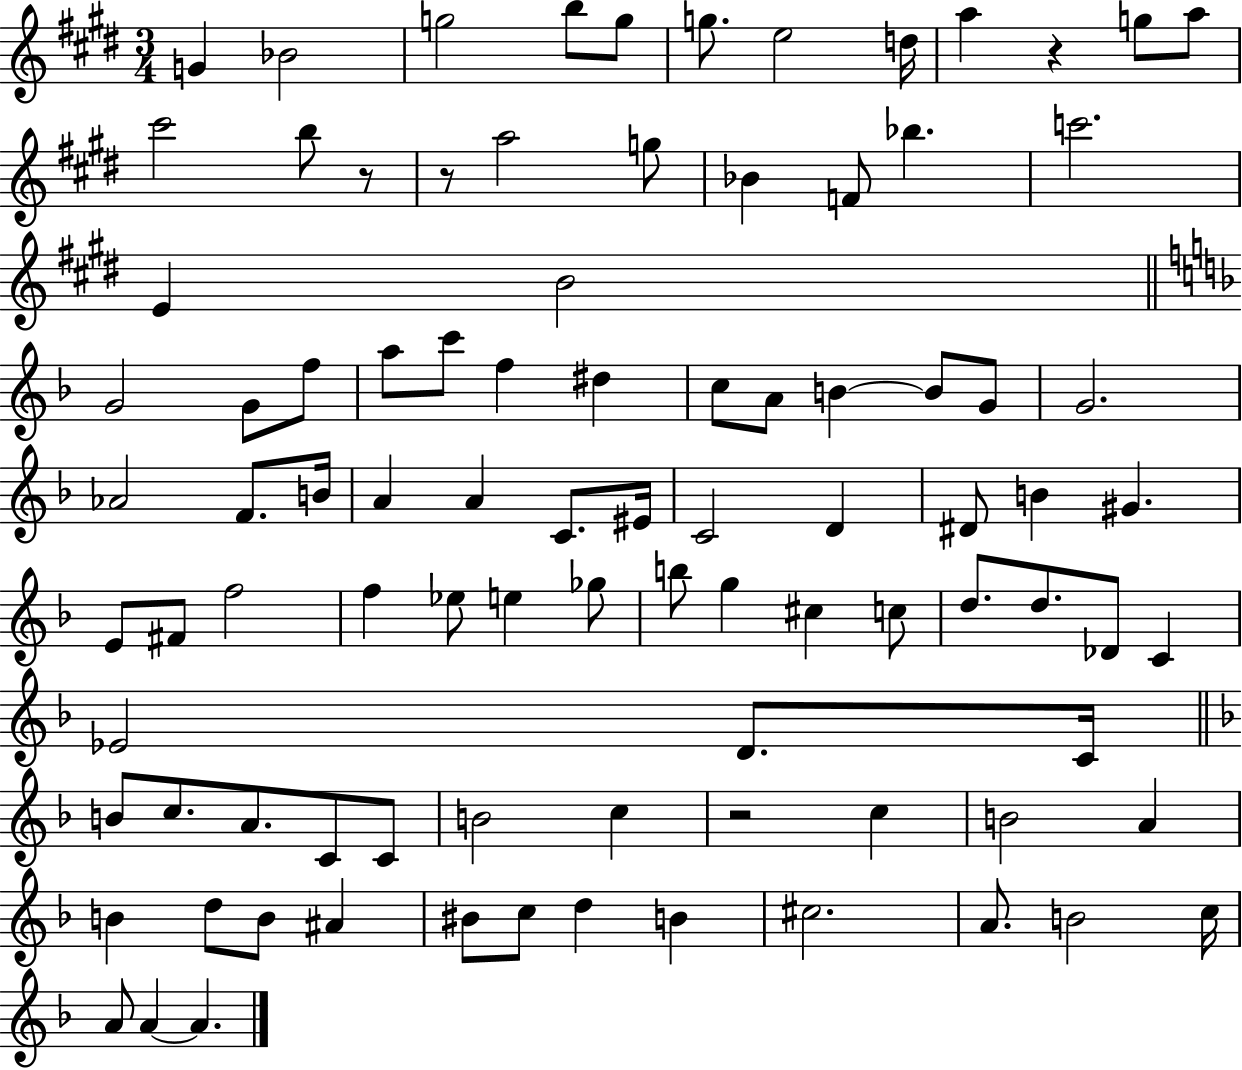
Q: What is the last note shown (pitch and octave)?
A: A4